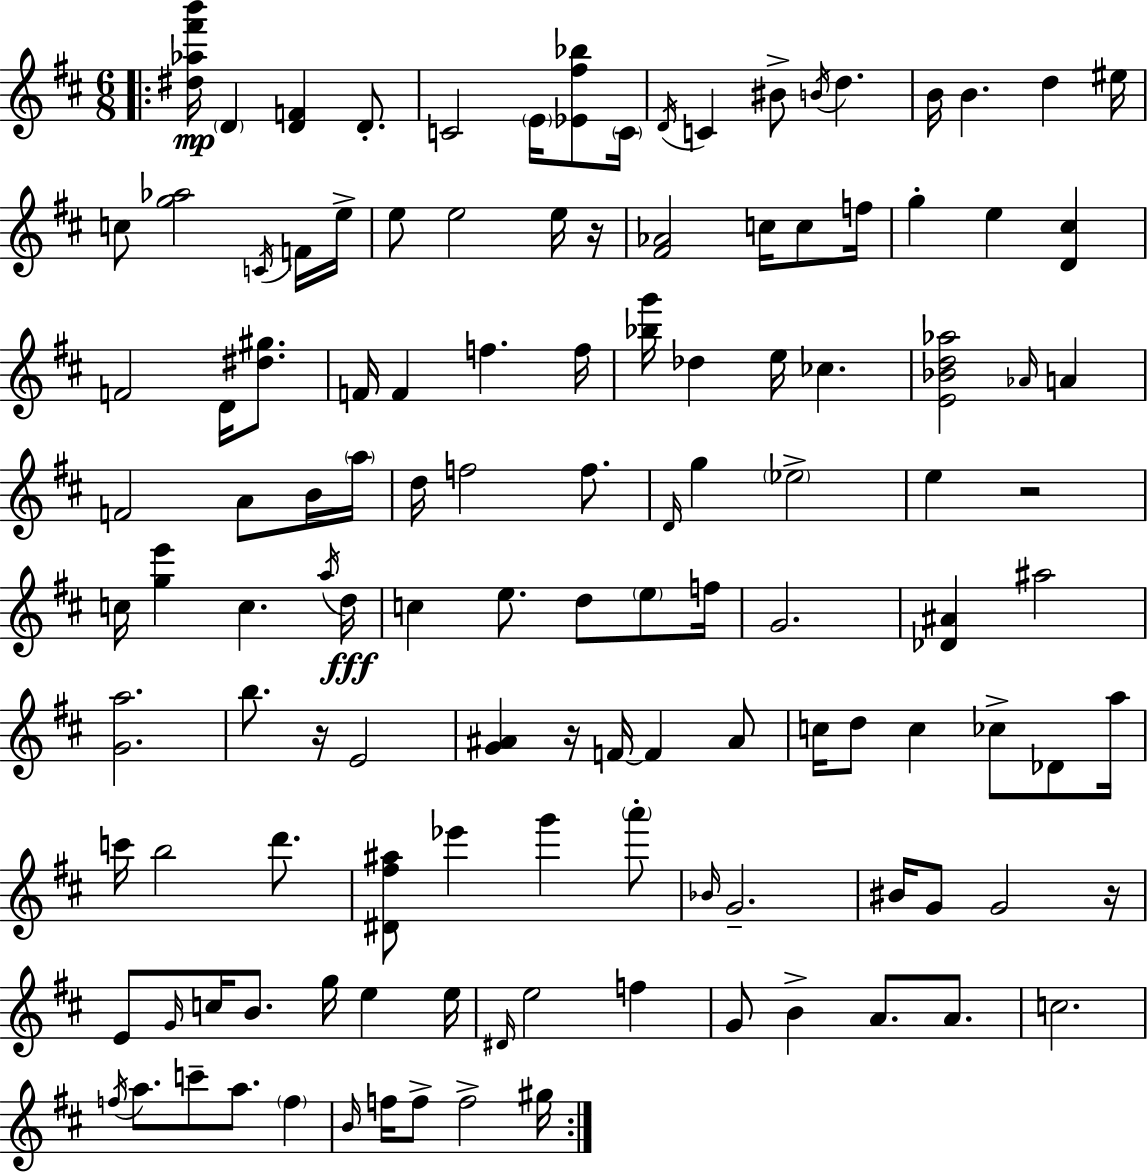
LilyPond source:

{
  \clef treble
  \numericTimeSignature
  \time 6/8
  \key d \major
  \repeat volta 2 { \bar ".|:" <dis'' aes'' fis''' b'''>16\mp \parenthesize d'4 <d' f'>4 d'8.-. | c'2 \parenthesize e'16 <ees' fis'' bes''>8 \parenthesize c'16 | \acciaccatura { d'16 } c'4 bis'8-> \acciaccatura { b'16 } d''4. | b'16 b'4. d''4 eis''16 | \break c''8 <g'' aes''>2 \acciaccatura { c'16 } f'16 e''16-> | e''8 e''2 e''16 r16 | <fis' aes'>2 c''16 c''8 f''16 | g''4-. e''4 <d' cis''>4 | \break f'2 d'16 <dis'' gis''>8. | f'16 f'4 f''4. f''16 | <bes'' g'''>16 des''4 e''16 ces''4. | <e' bes' d'' aes''>2 \grace { aes'16 } a'4 | \break f'2 a'8 b'16 \parenthesize a''16 | d''16 f''2 f''8. | \grace { d'16 } g''4 \parenthesize ees''2-> | e''4 r2 | \break c''16 <g'' e'''>4 c''4. \acciaccatura { a''16 }\fff d''16 | c''4 e''8. d''8 \parenthesize e''8 f''16 | g'2. | <des' ais'>4 ais''2 | \break <g' a''>2. | b''8. r16 e'2 | <g' ais'>4 r16 f'16~ f'4 ais'8 | c''16 d''8 c''4 ces''8-> des'8 a''16 | \break c'''16 b''2 d'''8. | <dis' fis'' ais''>8 ees'''4 g'''4 \parenthesize a'''8-. | \grace { bes'16 } g'2.-- | bis'16 g'8 g'2 r16 | \break e'8 \grace { g'16 } c''16 b'8. g''16 e''4 e''16 | \grace { dis'16 } e''2 f''4 | g'8 b'4-> a'8. a'8. | c''2. | \break \acciaccatura { f''16 } a''8. c'''8-- a''8. \parenthesize f''4 | \grace { b'16 } f''16 f''8-> f''2-> gis''16 | }
}